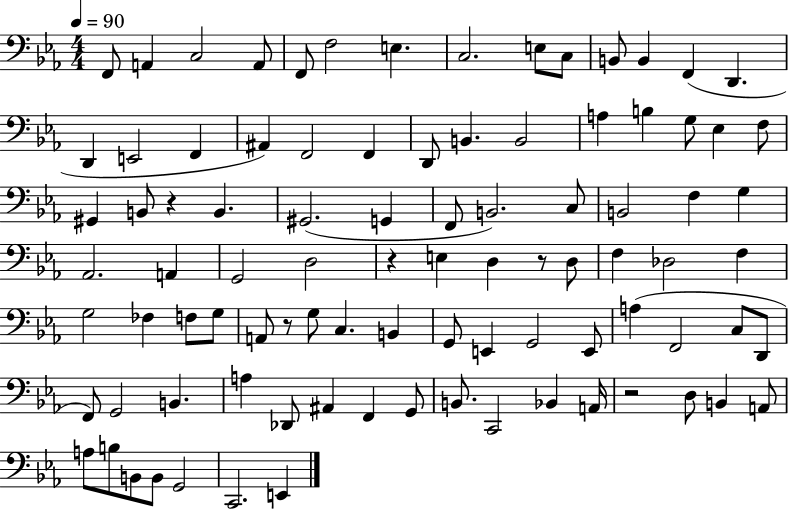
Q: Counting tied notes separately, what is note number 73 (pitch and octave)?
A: G2